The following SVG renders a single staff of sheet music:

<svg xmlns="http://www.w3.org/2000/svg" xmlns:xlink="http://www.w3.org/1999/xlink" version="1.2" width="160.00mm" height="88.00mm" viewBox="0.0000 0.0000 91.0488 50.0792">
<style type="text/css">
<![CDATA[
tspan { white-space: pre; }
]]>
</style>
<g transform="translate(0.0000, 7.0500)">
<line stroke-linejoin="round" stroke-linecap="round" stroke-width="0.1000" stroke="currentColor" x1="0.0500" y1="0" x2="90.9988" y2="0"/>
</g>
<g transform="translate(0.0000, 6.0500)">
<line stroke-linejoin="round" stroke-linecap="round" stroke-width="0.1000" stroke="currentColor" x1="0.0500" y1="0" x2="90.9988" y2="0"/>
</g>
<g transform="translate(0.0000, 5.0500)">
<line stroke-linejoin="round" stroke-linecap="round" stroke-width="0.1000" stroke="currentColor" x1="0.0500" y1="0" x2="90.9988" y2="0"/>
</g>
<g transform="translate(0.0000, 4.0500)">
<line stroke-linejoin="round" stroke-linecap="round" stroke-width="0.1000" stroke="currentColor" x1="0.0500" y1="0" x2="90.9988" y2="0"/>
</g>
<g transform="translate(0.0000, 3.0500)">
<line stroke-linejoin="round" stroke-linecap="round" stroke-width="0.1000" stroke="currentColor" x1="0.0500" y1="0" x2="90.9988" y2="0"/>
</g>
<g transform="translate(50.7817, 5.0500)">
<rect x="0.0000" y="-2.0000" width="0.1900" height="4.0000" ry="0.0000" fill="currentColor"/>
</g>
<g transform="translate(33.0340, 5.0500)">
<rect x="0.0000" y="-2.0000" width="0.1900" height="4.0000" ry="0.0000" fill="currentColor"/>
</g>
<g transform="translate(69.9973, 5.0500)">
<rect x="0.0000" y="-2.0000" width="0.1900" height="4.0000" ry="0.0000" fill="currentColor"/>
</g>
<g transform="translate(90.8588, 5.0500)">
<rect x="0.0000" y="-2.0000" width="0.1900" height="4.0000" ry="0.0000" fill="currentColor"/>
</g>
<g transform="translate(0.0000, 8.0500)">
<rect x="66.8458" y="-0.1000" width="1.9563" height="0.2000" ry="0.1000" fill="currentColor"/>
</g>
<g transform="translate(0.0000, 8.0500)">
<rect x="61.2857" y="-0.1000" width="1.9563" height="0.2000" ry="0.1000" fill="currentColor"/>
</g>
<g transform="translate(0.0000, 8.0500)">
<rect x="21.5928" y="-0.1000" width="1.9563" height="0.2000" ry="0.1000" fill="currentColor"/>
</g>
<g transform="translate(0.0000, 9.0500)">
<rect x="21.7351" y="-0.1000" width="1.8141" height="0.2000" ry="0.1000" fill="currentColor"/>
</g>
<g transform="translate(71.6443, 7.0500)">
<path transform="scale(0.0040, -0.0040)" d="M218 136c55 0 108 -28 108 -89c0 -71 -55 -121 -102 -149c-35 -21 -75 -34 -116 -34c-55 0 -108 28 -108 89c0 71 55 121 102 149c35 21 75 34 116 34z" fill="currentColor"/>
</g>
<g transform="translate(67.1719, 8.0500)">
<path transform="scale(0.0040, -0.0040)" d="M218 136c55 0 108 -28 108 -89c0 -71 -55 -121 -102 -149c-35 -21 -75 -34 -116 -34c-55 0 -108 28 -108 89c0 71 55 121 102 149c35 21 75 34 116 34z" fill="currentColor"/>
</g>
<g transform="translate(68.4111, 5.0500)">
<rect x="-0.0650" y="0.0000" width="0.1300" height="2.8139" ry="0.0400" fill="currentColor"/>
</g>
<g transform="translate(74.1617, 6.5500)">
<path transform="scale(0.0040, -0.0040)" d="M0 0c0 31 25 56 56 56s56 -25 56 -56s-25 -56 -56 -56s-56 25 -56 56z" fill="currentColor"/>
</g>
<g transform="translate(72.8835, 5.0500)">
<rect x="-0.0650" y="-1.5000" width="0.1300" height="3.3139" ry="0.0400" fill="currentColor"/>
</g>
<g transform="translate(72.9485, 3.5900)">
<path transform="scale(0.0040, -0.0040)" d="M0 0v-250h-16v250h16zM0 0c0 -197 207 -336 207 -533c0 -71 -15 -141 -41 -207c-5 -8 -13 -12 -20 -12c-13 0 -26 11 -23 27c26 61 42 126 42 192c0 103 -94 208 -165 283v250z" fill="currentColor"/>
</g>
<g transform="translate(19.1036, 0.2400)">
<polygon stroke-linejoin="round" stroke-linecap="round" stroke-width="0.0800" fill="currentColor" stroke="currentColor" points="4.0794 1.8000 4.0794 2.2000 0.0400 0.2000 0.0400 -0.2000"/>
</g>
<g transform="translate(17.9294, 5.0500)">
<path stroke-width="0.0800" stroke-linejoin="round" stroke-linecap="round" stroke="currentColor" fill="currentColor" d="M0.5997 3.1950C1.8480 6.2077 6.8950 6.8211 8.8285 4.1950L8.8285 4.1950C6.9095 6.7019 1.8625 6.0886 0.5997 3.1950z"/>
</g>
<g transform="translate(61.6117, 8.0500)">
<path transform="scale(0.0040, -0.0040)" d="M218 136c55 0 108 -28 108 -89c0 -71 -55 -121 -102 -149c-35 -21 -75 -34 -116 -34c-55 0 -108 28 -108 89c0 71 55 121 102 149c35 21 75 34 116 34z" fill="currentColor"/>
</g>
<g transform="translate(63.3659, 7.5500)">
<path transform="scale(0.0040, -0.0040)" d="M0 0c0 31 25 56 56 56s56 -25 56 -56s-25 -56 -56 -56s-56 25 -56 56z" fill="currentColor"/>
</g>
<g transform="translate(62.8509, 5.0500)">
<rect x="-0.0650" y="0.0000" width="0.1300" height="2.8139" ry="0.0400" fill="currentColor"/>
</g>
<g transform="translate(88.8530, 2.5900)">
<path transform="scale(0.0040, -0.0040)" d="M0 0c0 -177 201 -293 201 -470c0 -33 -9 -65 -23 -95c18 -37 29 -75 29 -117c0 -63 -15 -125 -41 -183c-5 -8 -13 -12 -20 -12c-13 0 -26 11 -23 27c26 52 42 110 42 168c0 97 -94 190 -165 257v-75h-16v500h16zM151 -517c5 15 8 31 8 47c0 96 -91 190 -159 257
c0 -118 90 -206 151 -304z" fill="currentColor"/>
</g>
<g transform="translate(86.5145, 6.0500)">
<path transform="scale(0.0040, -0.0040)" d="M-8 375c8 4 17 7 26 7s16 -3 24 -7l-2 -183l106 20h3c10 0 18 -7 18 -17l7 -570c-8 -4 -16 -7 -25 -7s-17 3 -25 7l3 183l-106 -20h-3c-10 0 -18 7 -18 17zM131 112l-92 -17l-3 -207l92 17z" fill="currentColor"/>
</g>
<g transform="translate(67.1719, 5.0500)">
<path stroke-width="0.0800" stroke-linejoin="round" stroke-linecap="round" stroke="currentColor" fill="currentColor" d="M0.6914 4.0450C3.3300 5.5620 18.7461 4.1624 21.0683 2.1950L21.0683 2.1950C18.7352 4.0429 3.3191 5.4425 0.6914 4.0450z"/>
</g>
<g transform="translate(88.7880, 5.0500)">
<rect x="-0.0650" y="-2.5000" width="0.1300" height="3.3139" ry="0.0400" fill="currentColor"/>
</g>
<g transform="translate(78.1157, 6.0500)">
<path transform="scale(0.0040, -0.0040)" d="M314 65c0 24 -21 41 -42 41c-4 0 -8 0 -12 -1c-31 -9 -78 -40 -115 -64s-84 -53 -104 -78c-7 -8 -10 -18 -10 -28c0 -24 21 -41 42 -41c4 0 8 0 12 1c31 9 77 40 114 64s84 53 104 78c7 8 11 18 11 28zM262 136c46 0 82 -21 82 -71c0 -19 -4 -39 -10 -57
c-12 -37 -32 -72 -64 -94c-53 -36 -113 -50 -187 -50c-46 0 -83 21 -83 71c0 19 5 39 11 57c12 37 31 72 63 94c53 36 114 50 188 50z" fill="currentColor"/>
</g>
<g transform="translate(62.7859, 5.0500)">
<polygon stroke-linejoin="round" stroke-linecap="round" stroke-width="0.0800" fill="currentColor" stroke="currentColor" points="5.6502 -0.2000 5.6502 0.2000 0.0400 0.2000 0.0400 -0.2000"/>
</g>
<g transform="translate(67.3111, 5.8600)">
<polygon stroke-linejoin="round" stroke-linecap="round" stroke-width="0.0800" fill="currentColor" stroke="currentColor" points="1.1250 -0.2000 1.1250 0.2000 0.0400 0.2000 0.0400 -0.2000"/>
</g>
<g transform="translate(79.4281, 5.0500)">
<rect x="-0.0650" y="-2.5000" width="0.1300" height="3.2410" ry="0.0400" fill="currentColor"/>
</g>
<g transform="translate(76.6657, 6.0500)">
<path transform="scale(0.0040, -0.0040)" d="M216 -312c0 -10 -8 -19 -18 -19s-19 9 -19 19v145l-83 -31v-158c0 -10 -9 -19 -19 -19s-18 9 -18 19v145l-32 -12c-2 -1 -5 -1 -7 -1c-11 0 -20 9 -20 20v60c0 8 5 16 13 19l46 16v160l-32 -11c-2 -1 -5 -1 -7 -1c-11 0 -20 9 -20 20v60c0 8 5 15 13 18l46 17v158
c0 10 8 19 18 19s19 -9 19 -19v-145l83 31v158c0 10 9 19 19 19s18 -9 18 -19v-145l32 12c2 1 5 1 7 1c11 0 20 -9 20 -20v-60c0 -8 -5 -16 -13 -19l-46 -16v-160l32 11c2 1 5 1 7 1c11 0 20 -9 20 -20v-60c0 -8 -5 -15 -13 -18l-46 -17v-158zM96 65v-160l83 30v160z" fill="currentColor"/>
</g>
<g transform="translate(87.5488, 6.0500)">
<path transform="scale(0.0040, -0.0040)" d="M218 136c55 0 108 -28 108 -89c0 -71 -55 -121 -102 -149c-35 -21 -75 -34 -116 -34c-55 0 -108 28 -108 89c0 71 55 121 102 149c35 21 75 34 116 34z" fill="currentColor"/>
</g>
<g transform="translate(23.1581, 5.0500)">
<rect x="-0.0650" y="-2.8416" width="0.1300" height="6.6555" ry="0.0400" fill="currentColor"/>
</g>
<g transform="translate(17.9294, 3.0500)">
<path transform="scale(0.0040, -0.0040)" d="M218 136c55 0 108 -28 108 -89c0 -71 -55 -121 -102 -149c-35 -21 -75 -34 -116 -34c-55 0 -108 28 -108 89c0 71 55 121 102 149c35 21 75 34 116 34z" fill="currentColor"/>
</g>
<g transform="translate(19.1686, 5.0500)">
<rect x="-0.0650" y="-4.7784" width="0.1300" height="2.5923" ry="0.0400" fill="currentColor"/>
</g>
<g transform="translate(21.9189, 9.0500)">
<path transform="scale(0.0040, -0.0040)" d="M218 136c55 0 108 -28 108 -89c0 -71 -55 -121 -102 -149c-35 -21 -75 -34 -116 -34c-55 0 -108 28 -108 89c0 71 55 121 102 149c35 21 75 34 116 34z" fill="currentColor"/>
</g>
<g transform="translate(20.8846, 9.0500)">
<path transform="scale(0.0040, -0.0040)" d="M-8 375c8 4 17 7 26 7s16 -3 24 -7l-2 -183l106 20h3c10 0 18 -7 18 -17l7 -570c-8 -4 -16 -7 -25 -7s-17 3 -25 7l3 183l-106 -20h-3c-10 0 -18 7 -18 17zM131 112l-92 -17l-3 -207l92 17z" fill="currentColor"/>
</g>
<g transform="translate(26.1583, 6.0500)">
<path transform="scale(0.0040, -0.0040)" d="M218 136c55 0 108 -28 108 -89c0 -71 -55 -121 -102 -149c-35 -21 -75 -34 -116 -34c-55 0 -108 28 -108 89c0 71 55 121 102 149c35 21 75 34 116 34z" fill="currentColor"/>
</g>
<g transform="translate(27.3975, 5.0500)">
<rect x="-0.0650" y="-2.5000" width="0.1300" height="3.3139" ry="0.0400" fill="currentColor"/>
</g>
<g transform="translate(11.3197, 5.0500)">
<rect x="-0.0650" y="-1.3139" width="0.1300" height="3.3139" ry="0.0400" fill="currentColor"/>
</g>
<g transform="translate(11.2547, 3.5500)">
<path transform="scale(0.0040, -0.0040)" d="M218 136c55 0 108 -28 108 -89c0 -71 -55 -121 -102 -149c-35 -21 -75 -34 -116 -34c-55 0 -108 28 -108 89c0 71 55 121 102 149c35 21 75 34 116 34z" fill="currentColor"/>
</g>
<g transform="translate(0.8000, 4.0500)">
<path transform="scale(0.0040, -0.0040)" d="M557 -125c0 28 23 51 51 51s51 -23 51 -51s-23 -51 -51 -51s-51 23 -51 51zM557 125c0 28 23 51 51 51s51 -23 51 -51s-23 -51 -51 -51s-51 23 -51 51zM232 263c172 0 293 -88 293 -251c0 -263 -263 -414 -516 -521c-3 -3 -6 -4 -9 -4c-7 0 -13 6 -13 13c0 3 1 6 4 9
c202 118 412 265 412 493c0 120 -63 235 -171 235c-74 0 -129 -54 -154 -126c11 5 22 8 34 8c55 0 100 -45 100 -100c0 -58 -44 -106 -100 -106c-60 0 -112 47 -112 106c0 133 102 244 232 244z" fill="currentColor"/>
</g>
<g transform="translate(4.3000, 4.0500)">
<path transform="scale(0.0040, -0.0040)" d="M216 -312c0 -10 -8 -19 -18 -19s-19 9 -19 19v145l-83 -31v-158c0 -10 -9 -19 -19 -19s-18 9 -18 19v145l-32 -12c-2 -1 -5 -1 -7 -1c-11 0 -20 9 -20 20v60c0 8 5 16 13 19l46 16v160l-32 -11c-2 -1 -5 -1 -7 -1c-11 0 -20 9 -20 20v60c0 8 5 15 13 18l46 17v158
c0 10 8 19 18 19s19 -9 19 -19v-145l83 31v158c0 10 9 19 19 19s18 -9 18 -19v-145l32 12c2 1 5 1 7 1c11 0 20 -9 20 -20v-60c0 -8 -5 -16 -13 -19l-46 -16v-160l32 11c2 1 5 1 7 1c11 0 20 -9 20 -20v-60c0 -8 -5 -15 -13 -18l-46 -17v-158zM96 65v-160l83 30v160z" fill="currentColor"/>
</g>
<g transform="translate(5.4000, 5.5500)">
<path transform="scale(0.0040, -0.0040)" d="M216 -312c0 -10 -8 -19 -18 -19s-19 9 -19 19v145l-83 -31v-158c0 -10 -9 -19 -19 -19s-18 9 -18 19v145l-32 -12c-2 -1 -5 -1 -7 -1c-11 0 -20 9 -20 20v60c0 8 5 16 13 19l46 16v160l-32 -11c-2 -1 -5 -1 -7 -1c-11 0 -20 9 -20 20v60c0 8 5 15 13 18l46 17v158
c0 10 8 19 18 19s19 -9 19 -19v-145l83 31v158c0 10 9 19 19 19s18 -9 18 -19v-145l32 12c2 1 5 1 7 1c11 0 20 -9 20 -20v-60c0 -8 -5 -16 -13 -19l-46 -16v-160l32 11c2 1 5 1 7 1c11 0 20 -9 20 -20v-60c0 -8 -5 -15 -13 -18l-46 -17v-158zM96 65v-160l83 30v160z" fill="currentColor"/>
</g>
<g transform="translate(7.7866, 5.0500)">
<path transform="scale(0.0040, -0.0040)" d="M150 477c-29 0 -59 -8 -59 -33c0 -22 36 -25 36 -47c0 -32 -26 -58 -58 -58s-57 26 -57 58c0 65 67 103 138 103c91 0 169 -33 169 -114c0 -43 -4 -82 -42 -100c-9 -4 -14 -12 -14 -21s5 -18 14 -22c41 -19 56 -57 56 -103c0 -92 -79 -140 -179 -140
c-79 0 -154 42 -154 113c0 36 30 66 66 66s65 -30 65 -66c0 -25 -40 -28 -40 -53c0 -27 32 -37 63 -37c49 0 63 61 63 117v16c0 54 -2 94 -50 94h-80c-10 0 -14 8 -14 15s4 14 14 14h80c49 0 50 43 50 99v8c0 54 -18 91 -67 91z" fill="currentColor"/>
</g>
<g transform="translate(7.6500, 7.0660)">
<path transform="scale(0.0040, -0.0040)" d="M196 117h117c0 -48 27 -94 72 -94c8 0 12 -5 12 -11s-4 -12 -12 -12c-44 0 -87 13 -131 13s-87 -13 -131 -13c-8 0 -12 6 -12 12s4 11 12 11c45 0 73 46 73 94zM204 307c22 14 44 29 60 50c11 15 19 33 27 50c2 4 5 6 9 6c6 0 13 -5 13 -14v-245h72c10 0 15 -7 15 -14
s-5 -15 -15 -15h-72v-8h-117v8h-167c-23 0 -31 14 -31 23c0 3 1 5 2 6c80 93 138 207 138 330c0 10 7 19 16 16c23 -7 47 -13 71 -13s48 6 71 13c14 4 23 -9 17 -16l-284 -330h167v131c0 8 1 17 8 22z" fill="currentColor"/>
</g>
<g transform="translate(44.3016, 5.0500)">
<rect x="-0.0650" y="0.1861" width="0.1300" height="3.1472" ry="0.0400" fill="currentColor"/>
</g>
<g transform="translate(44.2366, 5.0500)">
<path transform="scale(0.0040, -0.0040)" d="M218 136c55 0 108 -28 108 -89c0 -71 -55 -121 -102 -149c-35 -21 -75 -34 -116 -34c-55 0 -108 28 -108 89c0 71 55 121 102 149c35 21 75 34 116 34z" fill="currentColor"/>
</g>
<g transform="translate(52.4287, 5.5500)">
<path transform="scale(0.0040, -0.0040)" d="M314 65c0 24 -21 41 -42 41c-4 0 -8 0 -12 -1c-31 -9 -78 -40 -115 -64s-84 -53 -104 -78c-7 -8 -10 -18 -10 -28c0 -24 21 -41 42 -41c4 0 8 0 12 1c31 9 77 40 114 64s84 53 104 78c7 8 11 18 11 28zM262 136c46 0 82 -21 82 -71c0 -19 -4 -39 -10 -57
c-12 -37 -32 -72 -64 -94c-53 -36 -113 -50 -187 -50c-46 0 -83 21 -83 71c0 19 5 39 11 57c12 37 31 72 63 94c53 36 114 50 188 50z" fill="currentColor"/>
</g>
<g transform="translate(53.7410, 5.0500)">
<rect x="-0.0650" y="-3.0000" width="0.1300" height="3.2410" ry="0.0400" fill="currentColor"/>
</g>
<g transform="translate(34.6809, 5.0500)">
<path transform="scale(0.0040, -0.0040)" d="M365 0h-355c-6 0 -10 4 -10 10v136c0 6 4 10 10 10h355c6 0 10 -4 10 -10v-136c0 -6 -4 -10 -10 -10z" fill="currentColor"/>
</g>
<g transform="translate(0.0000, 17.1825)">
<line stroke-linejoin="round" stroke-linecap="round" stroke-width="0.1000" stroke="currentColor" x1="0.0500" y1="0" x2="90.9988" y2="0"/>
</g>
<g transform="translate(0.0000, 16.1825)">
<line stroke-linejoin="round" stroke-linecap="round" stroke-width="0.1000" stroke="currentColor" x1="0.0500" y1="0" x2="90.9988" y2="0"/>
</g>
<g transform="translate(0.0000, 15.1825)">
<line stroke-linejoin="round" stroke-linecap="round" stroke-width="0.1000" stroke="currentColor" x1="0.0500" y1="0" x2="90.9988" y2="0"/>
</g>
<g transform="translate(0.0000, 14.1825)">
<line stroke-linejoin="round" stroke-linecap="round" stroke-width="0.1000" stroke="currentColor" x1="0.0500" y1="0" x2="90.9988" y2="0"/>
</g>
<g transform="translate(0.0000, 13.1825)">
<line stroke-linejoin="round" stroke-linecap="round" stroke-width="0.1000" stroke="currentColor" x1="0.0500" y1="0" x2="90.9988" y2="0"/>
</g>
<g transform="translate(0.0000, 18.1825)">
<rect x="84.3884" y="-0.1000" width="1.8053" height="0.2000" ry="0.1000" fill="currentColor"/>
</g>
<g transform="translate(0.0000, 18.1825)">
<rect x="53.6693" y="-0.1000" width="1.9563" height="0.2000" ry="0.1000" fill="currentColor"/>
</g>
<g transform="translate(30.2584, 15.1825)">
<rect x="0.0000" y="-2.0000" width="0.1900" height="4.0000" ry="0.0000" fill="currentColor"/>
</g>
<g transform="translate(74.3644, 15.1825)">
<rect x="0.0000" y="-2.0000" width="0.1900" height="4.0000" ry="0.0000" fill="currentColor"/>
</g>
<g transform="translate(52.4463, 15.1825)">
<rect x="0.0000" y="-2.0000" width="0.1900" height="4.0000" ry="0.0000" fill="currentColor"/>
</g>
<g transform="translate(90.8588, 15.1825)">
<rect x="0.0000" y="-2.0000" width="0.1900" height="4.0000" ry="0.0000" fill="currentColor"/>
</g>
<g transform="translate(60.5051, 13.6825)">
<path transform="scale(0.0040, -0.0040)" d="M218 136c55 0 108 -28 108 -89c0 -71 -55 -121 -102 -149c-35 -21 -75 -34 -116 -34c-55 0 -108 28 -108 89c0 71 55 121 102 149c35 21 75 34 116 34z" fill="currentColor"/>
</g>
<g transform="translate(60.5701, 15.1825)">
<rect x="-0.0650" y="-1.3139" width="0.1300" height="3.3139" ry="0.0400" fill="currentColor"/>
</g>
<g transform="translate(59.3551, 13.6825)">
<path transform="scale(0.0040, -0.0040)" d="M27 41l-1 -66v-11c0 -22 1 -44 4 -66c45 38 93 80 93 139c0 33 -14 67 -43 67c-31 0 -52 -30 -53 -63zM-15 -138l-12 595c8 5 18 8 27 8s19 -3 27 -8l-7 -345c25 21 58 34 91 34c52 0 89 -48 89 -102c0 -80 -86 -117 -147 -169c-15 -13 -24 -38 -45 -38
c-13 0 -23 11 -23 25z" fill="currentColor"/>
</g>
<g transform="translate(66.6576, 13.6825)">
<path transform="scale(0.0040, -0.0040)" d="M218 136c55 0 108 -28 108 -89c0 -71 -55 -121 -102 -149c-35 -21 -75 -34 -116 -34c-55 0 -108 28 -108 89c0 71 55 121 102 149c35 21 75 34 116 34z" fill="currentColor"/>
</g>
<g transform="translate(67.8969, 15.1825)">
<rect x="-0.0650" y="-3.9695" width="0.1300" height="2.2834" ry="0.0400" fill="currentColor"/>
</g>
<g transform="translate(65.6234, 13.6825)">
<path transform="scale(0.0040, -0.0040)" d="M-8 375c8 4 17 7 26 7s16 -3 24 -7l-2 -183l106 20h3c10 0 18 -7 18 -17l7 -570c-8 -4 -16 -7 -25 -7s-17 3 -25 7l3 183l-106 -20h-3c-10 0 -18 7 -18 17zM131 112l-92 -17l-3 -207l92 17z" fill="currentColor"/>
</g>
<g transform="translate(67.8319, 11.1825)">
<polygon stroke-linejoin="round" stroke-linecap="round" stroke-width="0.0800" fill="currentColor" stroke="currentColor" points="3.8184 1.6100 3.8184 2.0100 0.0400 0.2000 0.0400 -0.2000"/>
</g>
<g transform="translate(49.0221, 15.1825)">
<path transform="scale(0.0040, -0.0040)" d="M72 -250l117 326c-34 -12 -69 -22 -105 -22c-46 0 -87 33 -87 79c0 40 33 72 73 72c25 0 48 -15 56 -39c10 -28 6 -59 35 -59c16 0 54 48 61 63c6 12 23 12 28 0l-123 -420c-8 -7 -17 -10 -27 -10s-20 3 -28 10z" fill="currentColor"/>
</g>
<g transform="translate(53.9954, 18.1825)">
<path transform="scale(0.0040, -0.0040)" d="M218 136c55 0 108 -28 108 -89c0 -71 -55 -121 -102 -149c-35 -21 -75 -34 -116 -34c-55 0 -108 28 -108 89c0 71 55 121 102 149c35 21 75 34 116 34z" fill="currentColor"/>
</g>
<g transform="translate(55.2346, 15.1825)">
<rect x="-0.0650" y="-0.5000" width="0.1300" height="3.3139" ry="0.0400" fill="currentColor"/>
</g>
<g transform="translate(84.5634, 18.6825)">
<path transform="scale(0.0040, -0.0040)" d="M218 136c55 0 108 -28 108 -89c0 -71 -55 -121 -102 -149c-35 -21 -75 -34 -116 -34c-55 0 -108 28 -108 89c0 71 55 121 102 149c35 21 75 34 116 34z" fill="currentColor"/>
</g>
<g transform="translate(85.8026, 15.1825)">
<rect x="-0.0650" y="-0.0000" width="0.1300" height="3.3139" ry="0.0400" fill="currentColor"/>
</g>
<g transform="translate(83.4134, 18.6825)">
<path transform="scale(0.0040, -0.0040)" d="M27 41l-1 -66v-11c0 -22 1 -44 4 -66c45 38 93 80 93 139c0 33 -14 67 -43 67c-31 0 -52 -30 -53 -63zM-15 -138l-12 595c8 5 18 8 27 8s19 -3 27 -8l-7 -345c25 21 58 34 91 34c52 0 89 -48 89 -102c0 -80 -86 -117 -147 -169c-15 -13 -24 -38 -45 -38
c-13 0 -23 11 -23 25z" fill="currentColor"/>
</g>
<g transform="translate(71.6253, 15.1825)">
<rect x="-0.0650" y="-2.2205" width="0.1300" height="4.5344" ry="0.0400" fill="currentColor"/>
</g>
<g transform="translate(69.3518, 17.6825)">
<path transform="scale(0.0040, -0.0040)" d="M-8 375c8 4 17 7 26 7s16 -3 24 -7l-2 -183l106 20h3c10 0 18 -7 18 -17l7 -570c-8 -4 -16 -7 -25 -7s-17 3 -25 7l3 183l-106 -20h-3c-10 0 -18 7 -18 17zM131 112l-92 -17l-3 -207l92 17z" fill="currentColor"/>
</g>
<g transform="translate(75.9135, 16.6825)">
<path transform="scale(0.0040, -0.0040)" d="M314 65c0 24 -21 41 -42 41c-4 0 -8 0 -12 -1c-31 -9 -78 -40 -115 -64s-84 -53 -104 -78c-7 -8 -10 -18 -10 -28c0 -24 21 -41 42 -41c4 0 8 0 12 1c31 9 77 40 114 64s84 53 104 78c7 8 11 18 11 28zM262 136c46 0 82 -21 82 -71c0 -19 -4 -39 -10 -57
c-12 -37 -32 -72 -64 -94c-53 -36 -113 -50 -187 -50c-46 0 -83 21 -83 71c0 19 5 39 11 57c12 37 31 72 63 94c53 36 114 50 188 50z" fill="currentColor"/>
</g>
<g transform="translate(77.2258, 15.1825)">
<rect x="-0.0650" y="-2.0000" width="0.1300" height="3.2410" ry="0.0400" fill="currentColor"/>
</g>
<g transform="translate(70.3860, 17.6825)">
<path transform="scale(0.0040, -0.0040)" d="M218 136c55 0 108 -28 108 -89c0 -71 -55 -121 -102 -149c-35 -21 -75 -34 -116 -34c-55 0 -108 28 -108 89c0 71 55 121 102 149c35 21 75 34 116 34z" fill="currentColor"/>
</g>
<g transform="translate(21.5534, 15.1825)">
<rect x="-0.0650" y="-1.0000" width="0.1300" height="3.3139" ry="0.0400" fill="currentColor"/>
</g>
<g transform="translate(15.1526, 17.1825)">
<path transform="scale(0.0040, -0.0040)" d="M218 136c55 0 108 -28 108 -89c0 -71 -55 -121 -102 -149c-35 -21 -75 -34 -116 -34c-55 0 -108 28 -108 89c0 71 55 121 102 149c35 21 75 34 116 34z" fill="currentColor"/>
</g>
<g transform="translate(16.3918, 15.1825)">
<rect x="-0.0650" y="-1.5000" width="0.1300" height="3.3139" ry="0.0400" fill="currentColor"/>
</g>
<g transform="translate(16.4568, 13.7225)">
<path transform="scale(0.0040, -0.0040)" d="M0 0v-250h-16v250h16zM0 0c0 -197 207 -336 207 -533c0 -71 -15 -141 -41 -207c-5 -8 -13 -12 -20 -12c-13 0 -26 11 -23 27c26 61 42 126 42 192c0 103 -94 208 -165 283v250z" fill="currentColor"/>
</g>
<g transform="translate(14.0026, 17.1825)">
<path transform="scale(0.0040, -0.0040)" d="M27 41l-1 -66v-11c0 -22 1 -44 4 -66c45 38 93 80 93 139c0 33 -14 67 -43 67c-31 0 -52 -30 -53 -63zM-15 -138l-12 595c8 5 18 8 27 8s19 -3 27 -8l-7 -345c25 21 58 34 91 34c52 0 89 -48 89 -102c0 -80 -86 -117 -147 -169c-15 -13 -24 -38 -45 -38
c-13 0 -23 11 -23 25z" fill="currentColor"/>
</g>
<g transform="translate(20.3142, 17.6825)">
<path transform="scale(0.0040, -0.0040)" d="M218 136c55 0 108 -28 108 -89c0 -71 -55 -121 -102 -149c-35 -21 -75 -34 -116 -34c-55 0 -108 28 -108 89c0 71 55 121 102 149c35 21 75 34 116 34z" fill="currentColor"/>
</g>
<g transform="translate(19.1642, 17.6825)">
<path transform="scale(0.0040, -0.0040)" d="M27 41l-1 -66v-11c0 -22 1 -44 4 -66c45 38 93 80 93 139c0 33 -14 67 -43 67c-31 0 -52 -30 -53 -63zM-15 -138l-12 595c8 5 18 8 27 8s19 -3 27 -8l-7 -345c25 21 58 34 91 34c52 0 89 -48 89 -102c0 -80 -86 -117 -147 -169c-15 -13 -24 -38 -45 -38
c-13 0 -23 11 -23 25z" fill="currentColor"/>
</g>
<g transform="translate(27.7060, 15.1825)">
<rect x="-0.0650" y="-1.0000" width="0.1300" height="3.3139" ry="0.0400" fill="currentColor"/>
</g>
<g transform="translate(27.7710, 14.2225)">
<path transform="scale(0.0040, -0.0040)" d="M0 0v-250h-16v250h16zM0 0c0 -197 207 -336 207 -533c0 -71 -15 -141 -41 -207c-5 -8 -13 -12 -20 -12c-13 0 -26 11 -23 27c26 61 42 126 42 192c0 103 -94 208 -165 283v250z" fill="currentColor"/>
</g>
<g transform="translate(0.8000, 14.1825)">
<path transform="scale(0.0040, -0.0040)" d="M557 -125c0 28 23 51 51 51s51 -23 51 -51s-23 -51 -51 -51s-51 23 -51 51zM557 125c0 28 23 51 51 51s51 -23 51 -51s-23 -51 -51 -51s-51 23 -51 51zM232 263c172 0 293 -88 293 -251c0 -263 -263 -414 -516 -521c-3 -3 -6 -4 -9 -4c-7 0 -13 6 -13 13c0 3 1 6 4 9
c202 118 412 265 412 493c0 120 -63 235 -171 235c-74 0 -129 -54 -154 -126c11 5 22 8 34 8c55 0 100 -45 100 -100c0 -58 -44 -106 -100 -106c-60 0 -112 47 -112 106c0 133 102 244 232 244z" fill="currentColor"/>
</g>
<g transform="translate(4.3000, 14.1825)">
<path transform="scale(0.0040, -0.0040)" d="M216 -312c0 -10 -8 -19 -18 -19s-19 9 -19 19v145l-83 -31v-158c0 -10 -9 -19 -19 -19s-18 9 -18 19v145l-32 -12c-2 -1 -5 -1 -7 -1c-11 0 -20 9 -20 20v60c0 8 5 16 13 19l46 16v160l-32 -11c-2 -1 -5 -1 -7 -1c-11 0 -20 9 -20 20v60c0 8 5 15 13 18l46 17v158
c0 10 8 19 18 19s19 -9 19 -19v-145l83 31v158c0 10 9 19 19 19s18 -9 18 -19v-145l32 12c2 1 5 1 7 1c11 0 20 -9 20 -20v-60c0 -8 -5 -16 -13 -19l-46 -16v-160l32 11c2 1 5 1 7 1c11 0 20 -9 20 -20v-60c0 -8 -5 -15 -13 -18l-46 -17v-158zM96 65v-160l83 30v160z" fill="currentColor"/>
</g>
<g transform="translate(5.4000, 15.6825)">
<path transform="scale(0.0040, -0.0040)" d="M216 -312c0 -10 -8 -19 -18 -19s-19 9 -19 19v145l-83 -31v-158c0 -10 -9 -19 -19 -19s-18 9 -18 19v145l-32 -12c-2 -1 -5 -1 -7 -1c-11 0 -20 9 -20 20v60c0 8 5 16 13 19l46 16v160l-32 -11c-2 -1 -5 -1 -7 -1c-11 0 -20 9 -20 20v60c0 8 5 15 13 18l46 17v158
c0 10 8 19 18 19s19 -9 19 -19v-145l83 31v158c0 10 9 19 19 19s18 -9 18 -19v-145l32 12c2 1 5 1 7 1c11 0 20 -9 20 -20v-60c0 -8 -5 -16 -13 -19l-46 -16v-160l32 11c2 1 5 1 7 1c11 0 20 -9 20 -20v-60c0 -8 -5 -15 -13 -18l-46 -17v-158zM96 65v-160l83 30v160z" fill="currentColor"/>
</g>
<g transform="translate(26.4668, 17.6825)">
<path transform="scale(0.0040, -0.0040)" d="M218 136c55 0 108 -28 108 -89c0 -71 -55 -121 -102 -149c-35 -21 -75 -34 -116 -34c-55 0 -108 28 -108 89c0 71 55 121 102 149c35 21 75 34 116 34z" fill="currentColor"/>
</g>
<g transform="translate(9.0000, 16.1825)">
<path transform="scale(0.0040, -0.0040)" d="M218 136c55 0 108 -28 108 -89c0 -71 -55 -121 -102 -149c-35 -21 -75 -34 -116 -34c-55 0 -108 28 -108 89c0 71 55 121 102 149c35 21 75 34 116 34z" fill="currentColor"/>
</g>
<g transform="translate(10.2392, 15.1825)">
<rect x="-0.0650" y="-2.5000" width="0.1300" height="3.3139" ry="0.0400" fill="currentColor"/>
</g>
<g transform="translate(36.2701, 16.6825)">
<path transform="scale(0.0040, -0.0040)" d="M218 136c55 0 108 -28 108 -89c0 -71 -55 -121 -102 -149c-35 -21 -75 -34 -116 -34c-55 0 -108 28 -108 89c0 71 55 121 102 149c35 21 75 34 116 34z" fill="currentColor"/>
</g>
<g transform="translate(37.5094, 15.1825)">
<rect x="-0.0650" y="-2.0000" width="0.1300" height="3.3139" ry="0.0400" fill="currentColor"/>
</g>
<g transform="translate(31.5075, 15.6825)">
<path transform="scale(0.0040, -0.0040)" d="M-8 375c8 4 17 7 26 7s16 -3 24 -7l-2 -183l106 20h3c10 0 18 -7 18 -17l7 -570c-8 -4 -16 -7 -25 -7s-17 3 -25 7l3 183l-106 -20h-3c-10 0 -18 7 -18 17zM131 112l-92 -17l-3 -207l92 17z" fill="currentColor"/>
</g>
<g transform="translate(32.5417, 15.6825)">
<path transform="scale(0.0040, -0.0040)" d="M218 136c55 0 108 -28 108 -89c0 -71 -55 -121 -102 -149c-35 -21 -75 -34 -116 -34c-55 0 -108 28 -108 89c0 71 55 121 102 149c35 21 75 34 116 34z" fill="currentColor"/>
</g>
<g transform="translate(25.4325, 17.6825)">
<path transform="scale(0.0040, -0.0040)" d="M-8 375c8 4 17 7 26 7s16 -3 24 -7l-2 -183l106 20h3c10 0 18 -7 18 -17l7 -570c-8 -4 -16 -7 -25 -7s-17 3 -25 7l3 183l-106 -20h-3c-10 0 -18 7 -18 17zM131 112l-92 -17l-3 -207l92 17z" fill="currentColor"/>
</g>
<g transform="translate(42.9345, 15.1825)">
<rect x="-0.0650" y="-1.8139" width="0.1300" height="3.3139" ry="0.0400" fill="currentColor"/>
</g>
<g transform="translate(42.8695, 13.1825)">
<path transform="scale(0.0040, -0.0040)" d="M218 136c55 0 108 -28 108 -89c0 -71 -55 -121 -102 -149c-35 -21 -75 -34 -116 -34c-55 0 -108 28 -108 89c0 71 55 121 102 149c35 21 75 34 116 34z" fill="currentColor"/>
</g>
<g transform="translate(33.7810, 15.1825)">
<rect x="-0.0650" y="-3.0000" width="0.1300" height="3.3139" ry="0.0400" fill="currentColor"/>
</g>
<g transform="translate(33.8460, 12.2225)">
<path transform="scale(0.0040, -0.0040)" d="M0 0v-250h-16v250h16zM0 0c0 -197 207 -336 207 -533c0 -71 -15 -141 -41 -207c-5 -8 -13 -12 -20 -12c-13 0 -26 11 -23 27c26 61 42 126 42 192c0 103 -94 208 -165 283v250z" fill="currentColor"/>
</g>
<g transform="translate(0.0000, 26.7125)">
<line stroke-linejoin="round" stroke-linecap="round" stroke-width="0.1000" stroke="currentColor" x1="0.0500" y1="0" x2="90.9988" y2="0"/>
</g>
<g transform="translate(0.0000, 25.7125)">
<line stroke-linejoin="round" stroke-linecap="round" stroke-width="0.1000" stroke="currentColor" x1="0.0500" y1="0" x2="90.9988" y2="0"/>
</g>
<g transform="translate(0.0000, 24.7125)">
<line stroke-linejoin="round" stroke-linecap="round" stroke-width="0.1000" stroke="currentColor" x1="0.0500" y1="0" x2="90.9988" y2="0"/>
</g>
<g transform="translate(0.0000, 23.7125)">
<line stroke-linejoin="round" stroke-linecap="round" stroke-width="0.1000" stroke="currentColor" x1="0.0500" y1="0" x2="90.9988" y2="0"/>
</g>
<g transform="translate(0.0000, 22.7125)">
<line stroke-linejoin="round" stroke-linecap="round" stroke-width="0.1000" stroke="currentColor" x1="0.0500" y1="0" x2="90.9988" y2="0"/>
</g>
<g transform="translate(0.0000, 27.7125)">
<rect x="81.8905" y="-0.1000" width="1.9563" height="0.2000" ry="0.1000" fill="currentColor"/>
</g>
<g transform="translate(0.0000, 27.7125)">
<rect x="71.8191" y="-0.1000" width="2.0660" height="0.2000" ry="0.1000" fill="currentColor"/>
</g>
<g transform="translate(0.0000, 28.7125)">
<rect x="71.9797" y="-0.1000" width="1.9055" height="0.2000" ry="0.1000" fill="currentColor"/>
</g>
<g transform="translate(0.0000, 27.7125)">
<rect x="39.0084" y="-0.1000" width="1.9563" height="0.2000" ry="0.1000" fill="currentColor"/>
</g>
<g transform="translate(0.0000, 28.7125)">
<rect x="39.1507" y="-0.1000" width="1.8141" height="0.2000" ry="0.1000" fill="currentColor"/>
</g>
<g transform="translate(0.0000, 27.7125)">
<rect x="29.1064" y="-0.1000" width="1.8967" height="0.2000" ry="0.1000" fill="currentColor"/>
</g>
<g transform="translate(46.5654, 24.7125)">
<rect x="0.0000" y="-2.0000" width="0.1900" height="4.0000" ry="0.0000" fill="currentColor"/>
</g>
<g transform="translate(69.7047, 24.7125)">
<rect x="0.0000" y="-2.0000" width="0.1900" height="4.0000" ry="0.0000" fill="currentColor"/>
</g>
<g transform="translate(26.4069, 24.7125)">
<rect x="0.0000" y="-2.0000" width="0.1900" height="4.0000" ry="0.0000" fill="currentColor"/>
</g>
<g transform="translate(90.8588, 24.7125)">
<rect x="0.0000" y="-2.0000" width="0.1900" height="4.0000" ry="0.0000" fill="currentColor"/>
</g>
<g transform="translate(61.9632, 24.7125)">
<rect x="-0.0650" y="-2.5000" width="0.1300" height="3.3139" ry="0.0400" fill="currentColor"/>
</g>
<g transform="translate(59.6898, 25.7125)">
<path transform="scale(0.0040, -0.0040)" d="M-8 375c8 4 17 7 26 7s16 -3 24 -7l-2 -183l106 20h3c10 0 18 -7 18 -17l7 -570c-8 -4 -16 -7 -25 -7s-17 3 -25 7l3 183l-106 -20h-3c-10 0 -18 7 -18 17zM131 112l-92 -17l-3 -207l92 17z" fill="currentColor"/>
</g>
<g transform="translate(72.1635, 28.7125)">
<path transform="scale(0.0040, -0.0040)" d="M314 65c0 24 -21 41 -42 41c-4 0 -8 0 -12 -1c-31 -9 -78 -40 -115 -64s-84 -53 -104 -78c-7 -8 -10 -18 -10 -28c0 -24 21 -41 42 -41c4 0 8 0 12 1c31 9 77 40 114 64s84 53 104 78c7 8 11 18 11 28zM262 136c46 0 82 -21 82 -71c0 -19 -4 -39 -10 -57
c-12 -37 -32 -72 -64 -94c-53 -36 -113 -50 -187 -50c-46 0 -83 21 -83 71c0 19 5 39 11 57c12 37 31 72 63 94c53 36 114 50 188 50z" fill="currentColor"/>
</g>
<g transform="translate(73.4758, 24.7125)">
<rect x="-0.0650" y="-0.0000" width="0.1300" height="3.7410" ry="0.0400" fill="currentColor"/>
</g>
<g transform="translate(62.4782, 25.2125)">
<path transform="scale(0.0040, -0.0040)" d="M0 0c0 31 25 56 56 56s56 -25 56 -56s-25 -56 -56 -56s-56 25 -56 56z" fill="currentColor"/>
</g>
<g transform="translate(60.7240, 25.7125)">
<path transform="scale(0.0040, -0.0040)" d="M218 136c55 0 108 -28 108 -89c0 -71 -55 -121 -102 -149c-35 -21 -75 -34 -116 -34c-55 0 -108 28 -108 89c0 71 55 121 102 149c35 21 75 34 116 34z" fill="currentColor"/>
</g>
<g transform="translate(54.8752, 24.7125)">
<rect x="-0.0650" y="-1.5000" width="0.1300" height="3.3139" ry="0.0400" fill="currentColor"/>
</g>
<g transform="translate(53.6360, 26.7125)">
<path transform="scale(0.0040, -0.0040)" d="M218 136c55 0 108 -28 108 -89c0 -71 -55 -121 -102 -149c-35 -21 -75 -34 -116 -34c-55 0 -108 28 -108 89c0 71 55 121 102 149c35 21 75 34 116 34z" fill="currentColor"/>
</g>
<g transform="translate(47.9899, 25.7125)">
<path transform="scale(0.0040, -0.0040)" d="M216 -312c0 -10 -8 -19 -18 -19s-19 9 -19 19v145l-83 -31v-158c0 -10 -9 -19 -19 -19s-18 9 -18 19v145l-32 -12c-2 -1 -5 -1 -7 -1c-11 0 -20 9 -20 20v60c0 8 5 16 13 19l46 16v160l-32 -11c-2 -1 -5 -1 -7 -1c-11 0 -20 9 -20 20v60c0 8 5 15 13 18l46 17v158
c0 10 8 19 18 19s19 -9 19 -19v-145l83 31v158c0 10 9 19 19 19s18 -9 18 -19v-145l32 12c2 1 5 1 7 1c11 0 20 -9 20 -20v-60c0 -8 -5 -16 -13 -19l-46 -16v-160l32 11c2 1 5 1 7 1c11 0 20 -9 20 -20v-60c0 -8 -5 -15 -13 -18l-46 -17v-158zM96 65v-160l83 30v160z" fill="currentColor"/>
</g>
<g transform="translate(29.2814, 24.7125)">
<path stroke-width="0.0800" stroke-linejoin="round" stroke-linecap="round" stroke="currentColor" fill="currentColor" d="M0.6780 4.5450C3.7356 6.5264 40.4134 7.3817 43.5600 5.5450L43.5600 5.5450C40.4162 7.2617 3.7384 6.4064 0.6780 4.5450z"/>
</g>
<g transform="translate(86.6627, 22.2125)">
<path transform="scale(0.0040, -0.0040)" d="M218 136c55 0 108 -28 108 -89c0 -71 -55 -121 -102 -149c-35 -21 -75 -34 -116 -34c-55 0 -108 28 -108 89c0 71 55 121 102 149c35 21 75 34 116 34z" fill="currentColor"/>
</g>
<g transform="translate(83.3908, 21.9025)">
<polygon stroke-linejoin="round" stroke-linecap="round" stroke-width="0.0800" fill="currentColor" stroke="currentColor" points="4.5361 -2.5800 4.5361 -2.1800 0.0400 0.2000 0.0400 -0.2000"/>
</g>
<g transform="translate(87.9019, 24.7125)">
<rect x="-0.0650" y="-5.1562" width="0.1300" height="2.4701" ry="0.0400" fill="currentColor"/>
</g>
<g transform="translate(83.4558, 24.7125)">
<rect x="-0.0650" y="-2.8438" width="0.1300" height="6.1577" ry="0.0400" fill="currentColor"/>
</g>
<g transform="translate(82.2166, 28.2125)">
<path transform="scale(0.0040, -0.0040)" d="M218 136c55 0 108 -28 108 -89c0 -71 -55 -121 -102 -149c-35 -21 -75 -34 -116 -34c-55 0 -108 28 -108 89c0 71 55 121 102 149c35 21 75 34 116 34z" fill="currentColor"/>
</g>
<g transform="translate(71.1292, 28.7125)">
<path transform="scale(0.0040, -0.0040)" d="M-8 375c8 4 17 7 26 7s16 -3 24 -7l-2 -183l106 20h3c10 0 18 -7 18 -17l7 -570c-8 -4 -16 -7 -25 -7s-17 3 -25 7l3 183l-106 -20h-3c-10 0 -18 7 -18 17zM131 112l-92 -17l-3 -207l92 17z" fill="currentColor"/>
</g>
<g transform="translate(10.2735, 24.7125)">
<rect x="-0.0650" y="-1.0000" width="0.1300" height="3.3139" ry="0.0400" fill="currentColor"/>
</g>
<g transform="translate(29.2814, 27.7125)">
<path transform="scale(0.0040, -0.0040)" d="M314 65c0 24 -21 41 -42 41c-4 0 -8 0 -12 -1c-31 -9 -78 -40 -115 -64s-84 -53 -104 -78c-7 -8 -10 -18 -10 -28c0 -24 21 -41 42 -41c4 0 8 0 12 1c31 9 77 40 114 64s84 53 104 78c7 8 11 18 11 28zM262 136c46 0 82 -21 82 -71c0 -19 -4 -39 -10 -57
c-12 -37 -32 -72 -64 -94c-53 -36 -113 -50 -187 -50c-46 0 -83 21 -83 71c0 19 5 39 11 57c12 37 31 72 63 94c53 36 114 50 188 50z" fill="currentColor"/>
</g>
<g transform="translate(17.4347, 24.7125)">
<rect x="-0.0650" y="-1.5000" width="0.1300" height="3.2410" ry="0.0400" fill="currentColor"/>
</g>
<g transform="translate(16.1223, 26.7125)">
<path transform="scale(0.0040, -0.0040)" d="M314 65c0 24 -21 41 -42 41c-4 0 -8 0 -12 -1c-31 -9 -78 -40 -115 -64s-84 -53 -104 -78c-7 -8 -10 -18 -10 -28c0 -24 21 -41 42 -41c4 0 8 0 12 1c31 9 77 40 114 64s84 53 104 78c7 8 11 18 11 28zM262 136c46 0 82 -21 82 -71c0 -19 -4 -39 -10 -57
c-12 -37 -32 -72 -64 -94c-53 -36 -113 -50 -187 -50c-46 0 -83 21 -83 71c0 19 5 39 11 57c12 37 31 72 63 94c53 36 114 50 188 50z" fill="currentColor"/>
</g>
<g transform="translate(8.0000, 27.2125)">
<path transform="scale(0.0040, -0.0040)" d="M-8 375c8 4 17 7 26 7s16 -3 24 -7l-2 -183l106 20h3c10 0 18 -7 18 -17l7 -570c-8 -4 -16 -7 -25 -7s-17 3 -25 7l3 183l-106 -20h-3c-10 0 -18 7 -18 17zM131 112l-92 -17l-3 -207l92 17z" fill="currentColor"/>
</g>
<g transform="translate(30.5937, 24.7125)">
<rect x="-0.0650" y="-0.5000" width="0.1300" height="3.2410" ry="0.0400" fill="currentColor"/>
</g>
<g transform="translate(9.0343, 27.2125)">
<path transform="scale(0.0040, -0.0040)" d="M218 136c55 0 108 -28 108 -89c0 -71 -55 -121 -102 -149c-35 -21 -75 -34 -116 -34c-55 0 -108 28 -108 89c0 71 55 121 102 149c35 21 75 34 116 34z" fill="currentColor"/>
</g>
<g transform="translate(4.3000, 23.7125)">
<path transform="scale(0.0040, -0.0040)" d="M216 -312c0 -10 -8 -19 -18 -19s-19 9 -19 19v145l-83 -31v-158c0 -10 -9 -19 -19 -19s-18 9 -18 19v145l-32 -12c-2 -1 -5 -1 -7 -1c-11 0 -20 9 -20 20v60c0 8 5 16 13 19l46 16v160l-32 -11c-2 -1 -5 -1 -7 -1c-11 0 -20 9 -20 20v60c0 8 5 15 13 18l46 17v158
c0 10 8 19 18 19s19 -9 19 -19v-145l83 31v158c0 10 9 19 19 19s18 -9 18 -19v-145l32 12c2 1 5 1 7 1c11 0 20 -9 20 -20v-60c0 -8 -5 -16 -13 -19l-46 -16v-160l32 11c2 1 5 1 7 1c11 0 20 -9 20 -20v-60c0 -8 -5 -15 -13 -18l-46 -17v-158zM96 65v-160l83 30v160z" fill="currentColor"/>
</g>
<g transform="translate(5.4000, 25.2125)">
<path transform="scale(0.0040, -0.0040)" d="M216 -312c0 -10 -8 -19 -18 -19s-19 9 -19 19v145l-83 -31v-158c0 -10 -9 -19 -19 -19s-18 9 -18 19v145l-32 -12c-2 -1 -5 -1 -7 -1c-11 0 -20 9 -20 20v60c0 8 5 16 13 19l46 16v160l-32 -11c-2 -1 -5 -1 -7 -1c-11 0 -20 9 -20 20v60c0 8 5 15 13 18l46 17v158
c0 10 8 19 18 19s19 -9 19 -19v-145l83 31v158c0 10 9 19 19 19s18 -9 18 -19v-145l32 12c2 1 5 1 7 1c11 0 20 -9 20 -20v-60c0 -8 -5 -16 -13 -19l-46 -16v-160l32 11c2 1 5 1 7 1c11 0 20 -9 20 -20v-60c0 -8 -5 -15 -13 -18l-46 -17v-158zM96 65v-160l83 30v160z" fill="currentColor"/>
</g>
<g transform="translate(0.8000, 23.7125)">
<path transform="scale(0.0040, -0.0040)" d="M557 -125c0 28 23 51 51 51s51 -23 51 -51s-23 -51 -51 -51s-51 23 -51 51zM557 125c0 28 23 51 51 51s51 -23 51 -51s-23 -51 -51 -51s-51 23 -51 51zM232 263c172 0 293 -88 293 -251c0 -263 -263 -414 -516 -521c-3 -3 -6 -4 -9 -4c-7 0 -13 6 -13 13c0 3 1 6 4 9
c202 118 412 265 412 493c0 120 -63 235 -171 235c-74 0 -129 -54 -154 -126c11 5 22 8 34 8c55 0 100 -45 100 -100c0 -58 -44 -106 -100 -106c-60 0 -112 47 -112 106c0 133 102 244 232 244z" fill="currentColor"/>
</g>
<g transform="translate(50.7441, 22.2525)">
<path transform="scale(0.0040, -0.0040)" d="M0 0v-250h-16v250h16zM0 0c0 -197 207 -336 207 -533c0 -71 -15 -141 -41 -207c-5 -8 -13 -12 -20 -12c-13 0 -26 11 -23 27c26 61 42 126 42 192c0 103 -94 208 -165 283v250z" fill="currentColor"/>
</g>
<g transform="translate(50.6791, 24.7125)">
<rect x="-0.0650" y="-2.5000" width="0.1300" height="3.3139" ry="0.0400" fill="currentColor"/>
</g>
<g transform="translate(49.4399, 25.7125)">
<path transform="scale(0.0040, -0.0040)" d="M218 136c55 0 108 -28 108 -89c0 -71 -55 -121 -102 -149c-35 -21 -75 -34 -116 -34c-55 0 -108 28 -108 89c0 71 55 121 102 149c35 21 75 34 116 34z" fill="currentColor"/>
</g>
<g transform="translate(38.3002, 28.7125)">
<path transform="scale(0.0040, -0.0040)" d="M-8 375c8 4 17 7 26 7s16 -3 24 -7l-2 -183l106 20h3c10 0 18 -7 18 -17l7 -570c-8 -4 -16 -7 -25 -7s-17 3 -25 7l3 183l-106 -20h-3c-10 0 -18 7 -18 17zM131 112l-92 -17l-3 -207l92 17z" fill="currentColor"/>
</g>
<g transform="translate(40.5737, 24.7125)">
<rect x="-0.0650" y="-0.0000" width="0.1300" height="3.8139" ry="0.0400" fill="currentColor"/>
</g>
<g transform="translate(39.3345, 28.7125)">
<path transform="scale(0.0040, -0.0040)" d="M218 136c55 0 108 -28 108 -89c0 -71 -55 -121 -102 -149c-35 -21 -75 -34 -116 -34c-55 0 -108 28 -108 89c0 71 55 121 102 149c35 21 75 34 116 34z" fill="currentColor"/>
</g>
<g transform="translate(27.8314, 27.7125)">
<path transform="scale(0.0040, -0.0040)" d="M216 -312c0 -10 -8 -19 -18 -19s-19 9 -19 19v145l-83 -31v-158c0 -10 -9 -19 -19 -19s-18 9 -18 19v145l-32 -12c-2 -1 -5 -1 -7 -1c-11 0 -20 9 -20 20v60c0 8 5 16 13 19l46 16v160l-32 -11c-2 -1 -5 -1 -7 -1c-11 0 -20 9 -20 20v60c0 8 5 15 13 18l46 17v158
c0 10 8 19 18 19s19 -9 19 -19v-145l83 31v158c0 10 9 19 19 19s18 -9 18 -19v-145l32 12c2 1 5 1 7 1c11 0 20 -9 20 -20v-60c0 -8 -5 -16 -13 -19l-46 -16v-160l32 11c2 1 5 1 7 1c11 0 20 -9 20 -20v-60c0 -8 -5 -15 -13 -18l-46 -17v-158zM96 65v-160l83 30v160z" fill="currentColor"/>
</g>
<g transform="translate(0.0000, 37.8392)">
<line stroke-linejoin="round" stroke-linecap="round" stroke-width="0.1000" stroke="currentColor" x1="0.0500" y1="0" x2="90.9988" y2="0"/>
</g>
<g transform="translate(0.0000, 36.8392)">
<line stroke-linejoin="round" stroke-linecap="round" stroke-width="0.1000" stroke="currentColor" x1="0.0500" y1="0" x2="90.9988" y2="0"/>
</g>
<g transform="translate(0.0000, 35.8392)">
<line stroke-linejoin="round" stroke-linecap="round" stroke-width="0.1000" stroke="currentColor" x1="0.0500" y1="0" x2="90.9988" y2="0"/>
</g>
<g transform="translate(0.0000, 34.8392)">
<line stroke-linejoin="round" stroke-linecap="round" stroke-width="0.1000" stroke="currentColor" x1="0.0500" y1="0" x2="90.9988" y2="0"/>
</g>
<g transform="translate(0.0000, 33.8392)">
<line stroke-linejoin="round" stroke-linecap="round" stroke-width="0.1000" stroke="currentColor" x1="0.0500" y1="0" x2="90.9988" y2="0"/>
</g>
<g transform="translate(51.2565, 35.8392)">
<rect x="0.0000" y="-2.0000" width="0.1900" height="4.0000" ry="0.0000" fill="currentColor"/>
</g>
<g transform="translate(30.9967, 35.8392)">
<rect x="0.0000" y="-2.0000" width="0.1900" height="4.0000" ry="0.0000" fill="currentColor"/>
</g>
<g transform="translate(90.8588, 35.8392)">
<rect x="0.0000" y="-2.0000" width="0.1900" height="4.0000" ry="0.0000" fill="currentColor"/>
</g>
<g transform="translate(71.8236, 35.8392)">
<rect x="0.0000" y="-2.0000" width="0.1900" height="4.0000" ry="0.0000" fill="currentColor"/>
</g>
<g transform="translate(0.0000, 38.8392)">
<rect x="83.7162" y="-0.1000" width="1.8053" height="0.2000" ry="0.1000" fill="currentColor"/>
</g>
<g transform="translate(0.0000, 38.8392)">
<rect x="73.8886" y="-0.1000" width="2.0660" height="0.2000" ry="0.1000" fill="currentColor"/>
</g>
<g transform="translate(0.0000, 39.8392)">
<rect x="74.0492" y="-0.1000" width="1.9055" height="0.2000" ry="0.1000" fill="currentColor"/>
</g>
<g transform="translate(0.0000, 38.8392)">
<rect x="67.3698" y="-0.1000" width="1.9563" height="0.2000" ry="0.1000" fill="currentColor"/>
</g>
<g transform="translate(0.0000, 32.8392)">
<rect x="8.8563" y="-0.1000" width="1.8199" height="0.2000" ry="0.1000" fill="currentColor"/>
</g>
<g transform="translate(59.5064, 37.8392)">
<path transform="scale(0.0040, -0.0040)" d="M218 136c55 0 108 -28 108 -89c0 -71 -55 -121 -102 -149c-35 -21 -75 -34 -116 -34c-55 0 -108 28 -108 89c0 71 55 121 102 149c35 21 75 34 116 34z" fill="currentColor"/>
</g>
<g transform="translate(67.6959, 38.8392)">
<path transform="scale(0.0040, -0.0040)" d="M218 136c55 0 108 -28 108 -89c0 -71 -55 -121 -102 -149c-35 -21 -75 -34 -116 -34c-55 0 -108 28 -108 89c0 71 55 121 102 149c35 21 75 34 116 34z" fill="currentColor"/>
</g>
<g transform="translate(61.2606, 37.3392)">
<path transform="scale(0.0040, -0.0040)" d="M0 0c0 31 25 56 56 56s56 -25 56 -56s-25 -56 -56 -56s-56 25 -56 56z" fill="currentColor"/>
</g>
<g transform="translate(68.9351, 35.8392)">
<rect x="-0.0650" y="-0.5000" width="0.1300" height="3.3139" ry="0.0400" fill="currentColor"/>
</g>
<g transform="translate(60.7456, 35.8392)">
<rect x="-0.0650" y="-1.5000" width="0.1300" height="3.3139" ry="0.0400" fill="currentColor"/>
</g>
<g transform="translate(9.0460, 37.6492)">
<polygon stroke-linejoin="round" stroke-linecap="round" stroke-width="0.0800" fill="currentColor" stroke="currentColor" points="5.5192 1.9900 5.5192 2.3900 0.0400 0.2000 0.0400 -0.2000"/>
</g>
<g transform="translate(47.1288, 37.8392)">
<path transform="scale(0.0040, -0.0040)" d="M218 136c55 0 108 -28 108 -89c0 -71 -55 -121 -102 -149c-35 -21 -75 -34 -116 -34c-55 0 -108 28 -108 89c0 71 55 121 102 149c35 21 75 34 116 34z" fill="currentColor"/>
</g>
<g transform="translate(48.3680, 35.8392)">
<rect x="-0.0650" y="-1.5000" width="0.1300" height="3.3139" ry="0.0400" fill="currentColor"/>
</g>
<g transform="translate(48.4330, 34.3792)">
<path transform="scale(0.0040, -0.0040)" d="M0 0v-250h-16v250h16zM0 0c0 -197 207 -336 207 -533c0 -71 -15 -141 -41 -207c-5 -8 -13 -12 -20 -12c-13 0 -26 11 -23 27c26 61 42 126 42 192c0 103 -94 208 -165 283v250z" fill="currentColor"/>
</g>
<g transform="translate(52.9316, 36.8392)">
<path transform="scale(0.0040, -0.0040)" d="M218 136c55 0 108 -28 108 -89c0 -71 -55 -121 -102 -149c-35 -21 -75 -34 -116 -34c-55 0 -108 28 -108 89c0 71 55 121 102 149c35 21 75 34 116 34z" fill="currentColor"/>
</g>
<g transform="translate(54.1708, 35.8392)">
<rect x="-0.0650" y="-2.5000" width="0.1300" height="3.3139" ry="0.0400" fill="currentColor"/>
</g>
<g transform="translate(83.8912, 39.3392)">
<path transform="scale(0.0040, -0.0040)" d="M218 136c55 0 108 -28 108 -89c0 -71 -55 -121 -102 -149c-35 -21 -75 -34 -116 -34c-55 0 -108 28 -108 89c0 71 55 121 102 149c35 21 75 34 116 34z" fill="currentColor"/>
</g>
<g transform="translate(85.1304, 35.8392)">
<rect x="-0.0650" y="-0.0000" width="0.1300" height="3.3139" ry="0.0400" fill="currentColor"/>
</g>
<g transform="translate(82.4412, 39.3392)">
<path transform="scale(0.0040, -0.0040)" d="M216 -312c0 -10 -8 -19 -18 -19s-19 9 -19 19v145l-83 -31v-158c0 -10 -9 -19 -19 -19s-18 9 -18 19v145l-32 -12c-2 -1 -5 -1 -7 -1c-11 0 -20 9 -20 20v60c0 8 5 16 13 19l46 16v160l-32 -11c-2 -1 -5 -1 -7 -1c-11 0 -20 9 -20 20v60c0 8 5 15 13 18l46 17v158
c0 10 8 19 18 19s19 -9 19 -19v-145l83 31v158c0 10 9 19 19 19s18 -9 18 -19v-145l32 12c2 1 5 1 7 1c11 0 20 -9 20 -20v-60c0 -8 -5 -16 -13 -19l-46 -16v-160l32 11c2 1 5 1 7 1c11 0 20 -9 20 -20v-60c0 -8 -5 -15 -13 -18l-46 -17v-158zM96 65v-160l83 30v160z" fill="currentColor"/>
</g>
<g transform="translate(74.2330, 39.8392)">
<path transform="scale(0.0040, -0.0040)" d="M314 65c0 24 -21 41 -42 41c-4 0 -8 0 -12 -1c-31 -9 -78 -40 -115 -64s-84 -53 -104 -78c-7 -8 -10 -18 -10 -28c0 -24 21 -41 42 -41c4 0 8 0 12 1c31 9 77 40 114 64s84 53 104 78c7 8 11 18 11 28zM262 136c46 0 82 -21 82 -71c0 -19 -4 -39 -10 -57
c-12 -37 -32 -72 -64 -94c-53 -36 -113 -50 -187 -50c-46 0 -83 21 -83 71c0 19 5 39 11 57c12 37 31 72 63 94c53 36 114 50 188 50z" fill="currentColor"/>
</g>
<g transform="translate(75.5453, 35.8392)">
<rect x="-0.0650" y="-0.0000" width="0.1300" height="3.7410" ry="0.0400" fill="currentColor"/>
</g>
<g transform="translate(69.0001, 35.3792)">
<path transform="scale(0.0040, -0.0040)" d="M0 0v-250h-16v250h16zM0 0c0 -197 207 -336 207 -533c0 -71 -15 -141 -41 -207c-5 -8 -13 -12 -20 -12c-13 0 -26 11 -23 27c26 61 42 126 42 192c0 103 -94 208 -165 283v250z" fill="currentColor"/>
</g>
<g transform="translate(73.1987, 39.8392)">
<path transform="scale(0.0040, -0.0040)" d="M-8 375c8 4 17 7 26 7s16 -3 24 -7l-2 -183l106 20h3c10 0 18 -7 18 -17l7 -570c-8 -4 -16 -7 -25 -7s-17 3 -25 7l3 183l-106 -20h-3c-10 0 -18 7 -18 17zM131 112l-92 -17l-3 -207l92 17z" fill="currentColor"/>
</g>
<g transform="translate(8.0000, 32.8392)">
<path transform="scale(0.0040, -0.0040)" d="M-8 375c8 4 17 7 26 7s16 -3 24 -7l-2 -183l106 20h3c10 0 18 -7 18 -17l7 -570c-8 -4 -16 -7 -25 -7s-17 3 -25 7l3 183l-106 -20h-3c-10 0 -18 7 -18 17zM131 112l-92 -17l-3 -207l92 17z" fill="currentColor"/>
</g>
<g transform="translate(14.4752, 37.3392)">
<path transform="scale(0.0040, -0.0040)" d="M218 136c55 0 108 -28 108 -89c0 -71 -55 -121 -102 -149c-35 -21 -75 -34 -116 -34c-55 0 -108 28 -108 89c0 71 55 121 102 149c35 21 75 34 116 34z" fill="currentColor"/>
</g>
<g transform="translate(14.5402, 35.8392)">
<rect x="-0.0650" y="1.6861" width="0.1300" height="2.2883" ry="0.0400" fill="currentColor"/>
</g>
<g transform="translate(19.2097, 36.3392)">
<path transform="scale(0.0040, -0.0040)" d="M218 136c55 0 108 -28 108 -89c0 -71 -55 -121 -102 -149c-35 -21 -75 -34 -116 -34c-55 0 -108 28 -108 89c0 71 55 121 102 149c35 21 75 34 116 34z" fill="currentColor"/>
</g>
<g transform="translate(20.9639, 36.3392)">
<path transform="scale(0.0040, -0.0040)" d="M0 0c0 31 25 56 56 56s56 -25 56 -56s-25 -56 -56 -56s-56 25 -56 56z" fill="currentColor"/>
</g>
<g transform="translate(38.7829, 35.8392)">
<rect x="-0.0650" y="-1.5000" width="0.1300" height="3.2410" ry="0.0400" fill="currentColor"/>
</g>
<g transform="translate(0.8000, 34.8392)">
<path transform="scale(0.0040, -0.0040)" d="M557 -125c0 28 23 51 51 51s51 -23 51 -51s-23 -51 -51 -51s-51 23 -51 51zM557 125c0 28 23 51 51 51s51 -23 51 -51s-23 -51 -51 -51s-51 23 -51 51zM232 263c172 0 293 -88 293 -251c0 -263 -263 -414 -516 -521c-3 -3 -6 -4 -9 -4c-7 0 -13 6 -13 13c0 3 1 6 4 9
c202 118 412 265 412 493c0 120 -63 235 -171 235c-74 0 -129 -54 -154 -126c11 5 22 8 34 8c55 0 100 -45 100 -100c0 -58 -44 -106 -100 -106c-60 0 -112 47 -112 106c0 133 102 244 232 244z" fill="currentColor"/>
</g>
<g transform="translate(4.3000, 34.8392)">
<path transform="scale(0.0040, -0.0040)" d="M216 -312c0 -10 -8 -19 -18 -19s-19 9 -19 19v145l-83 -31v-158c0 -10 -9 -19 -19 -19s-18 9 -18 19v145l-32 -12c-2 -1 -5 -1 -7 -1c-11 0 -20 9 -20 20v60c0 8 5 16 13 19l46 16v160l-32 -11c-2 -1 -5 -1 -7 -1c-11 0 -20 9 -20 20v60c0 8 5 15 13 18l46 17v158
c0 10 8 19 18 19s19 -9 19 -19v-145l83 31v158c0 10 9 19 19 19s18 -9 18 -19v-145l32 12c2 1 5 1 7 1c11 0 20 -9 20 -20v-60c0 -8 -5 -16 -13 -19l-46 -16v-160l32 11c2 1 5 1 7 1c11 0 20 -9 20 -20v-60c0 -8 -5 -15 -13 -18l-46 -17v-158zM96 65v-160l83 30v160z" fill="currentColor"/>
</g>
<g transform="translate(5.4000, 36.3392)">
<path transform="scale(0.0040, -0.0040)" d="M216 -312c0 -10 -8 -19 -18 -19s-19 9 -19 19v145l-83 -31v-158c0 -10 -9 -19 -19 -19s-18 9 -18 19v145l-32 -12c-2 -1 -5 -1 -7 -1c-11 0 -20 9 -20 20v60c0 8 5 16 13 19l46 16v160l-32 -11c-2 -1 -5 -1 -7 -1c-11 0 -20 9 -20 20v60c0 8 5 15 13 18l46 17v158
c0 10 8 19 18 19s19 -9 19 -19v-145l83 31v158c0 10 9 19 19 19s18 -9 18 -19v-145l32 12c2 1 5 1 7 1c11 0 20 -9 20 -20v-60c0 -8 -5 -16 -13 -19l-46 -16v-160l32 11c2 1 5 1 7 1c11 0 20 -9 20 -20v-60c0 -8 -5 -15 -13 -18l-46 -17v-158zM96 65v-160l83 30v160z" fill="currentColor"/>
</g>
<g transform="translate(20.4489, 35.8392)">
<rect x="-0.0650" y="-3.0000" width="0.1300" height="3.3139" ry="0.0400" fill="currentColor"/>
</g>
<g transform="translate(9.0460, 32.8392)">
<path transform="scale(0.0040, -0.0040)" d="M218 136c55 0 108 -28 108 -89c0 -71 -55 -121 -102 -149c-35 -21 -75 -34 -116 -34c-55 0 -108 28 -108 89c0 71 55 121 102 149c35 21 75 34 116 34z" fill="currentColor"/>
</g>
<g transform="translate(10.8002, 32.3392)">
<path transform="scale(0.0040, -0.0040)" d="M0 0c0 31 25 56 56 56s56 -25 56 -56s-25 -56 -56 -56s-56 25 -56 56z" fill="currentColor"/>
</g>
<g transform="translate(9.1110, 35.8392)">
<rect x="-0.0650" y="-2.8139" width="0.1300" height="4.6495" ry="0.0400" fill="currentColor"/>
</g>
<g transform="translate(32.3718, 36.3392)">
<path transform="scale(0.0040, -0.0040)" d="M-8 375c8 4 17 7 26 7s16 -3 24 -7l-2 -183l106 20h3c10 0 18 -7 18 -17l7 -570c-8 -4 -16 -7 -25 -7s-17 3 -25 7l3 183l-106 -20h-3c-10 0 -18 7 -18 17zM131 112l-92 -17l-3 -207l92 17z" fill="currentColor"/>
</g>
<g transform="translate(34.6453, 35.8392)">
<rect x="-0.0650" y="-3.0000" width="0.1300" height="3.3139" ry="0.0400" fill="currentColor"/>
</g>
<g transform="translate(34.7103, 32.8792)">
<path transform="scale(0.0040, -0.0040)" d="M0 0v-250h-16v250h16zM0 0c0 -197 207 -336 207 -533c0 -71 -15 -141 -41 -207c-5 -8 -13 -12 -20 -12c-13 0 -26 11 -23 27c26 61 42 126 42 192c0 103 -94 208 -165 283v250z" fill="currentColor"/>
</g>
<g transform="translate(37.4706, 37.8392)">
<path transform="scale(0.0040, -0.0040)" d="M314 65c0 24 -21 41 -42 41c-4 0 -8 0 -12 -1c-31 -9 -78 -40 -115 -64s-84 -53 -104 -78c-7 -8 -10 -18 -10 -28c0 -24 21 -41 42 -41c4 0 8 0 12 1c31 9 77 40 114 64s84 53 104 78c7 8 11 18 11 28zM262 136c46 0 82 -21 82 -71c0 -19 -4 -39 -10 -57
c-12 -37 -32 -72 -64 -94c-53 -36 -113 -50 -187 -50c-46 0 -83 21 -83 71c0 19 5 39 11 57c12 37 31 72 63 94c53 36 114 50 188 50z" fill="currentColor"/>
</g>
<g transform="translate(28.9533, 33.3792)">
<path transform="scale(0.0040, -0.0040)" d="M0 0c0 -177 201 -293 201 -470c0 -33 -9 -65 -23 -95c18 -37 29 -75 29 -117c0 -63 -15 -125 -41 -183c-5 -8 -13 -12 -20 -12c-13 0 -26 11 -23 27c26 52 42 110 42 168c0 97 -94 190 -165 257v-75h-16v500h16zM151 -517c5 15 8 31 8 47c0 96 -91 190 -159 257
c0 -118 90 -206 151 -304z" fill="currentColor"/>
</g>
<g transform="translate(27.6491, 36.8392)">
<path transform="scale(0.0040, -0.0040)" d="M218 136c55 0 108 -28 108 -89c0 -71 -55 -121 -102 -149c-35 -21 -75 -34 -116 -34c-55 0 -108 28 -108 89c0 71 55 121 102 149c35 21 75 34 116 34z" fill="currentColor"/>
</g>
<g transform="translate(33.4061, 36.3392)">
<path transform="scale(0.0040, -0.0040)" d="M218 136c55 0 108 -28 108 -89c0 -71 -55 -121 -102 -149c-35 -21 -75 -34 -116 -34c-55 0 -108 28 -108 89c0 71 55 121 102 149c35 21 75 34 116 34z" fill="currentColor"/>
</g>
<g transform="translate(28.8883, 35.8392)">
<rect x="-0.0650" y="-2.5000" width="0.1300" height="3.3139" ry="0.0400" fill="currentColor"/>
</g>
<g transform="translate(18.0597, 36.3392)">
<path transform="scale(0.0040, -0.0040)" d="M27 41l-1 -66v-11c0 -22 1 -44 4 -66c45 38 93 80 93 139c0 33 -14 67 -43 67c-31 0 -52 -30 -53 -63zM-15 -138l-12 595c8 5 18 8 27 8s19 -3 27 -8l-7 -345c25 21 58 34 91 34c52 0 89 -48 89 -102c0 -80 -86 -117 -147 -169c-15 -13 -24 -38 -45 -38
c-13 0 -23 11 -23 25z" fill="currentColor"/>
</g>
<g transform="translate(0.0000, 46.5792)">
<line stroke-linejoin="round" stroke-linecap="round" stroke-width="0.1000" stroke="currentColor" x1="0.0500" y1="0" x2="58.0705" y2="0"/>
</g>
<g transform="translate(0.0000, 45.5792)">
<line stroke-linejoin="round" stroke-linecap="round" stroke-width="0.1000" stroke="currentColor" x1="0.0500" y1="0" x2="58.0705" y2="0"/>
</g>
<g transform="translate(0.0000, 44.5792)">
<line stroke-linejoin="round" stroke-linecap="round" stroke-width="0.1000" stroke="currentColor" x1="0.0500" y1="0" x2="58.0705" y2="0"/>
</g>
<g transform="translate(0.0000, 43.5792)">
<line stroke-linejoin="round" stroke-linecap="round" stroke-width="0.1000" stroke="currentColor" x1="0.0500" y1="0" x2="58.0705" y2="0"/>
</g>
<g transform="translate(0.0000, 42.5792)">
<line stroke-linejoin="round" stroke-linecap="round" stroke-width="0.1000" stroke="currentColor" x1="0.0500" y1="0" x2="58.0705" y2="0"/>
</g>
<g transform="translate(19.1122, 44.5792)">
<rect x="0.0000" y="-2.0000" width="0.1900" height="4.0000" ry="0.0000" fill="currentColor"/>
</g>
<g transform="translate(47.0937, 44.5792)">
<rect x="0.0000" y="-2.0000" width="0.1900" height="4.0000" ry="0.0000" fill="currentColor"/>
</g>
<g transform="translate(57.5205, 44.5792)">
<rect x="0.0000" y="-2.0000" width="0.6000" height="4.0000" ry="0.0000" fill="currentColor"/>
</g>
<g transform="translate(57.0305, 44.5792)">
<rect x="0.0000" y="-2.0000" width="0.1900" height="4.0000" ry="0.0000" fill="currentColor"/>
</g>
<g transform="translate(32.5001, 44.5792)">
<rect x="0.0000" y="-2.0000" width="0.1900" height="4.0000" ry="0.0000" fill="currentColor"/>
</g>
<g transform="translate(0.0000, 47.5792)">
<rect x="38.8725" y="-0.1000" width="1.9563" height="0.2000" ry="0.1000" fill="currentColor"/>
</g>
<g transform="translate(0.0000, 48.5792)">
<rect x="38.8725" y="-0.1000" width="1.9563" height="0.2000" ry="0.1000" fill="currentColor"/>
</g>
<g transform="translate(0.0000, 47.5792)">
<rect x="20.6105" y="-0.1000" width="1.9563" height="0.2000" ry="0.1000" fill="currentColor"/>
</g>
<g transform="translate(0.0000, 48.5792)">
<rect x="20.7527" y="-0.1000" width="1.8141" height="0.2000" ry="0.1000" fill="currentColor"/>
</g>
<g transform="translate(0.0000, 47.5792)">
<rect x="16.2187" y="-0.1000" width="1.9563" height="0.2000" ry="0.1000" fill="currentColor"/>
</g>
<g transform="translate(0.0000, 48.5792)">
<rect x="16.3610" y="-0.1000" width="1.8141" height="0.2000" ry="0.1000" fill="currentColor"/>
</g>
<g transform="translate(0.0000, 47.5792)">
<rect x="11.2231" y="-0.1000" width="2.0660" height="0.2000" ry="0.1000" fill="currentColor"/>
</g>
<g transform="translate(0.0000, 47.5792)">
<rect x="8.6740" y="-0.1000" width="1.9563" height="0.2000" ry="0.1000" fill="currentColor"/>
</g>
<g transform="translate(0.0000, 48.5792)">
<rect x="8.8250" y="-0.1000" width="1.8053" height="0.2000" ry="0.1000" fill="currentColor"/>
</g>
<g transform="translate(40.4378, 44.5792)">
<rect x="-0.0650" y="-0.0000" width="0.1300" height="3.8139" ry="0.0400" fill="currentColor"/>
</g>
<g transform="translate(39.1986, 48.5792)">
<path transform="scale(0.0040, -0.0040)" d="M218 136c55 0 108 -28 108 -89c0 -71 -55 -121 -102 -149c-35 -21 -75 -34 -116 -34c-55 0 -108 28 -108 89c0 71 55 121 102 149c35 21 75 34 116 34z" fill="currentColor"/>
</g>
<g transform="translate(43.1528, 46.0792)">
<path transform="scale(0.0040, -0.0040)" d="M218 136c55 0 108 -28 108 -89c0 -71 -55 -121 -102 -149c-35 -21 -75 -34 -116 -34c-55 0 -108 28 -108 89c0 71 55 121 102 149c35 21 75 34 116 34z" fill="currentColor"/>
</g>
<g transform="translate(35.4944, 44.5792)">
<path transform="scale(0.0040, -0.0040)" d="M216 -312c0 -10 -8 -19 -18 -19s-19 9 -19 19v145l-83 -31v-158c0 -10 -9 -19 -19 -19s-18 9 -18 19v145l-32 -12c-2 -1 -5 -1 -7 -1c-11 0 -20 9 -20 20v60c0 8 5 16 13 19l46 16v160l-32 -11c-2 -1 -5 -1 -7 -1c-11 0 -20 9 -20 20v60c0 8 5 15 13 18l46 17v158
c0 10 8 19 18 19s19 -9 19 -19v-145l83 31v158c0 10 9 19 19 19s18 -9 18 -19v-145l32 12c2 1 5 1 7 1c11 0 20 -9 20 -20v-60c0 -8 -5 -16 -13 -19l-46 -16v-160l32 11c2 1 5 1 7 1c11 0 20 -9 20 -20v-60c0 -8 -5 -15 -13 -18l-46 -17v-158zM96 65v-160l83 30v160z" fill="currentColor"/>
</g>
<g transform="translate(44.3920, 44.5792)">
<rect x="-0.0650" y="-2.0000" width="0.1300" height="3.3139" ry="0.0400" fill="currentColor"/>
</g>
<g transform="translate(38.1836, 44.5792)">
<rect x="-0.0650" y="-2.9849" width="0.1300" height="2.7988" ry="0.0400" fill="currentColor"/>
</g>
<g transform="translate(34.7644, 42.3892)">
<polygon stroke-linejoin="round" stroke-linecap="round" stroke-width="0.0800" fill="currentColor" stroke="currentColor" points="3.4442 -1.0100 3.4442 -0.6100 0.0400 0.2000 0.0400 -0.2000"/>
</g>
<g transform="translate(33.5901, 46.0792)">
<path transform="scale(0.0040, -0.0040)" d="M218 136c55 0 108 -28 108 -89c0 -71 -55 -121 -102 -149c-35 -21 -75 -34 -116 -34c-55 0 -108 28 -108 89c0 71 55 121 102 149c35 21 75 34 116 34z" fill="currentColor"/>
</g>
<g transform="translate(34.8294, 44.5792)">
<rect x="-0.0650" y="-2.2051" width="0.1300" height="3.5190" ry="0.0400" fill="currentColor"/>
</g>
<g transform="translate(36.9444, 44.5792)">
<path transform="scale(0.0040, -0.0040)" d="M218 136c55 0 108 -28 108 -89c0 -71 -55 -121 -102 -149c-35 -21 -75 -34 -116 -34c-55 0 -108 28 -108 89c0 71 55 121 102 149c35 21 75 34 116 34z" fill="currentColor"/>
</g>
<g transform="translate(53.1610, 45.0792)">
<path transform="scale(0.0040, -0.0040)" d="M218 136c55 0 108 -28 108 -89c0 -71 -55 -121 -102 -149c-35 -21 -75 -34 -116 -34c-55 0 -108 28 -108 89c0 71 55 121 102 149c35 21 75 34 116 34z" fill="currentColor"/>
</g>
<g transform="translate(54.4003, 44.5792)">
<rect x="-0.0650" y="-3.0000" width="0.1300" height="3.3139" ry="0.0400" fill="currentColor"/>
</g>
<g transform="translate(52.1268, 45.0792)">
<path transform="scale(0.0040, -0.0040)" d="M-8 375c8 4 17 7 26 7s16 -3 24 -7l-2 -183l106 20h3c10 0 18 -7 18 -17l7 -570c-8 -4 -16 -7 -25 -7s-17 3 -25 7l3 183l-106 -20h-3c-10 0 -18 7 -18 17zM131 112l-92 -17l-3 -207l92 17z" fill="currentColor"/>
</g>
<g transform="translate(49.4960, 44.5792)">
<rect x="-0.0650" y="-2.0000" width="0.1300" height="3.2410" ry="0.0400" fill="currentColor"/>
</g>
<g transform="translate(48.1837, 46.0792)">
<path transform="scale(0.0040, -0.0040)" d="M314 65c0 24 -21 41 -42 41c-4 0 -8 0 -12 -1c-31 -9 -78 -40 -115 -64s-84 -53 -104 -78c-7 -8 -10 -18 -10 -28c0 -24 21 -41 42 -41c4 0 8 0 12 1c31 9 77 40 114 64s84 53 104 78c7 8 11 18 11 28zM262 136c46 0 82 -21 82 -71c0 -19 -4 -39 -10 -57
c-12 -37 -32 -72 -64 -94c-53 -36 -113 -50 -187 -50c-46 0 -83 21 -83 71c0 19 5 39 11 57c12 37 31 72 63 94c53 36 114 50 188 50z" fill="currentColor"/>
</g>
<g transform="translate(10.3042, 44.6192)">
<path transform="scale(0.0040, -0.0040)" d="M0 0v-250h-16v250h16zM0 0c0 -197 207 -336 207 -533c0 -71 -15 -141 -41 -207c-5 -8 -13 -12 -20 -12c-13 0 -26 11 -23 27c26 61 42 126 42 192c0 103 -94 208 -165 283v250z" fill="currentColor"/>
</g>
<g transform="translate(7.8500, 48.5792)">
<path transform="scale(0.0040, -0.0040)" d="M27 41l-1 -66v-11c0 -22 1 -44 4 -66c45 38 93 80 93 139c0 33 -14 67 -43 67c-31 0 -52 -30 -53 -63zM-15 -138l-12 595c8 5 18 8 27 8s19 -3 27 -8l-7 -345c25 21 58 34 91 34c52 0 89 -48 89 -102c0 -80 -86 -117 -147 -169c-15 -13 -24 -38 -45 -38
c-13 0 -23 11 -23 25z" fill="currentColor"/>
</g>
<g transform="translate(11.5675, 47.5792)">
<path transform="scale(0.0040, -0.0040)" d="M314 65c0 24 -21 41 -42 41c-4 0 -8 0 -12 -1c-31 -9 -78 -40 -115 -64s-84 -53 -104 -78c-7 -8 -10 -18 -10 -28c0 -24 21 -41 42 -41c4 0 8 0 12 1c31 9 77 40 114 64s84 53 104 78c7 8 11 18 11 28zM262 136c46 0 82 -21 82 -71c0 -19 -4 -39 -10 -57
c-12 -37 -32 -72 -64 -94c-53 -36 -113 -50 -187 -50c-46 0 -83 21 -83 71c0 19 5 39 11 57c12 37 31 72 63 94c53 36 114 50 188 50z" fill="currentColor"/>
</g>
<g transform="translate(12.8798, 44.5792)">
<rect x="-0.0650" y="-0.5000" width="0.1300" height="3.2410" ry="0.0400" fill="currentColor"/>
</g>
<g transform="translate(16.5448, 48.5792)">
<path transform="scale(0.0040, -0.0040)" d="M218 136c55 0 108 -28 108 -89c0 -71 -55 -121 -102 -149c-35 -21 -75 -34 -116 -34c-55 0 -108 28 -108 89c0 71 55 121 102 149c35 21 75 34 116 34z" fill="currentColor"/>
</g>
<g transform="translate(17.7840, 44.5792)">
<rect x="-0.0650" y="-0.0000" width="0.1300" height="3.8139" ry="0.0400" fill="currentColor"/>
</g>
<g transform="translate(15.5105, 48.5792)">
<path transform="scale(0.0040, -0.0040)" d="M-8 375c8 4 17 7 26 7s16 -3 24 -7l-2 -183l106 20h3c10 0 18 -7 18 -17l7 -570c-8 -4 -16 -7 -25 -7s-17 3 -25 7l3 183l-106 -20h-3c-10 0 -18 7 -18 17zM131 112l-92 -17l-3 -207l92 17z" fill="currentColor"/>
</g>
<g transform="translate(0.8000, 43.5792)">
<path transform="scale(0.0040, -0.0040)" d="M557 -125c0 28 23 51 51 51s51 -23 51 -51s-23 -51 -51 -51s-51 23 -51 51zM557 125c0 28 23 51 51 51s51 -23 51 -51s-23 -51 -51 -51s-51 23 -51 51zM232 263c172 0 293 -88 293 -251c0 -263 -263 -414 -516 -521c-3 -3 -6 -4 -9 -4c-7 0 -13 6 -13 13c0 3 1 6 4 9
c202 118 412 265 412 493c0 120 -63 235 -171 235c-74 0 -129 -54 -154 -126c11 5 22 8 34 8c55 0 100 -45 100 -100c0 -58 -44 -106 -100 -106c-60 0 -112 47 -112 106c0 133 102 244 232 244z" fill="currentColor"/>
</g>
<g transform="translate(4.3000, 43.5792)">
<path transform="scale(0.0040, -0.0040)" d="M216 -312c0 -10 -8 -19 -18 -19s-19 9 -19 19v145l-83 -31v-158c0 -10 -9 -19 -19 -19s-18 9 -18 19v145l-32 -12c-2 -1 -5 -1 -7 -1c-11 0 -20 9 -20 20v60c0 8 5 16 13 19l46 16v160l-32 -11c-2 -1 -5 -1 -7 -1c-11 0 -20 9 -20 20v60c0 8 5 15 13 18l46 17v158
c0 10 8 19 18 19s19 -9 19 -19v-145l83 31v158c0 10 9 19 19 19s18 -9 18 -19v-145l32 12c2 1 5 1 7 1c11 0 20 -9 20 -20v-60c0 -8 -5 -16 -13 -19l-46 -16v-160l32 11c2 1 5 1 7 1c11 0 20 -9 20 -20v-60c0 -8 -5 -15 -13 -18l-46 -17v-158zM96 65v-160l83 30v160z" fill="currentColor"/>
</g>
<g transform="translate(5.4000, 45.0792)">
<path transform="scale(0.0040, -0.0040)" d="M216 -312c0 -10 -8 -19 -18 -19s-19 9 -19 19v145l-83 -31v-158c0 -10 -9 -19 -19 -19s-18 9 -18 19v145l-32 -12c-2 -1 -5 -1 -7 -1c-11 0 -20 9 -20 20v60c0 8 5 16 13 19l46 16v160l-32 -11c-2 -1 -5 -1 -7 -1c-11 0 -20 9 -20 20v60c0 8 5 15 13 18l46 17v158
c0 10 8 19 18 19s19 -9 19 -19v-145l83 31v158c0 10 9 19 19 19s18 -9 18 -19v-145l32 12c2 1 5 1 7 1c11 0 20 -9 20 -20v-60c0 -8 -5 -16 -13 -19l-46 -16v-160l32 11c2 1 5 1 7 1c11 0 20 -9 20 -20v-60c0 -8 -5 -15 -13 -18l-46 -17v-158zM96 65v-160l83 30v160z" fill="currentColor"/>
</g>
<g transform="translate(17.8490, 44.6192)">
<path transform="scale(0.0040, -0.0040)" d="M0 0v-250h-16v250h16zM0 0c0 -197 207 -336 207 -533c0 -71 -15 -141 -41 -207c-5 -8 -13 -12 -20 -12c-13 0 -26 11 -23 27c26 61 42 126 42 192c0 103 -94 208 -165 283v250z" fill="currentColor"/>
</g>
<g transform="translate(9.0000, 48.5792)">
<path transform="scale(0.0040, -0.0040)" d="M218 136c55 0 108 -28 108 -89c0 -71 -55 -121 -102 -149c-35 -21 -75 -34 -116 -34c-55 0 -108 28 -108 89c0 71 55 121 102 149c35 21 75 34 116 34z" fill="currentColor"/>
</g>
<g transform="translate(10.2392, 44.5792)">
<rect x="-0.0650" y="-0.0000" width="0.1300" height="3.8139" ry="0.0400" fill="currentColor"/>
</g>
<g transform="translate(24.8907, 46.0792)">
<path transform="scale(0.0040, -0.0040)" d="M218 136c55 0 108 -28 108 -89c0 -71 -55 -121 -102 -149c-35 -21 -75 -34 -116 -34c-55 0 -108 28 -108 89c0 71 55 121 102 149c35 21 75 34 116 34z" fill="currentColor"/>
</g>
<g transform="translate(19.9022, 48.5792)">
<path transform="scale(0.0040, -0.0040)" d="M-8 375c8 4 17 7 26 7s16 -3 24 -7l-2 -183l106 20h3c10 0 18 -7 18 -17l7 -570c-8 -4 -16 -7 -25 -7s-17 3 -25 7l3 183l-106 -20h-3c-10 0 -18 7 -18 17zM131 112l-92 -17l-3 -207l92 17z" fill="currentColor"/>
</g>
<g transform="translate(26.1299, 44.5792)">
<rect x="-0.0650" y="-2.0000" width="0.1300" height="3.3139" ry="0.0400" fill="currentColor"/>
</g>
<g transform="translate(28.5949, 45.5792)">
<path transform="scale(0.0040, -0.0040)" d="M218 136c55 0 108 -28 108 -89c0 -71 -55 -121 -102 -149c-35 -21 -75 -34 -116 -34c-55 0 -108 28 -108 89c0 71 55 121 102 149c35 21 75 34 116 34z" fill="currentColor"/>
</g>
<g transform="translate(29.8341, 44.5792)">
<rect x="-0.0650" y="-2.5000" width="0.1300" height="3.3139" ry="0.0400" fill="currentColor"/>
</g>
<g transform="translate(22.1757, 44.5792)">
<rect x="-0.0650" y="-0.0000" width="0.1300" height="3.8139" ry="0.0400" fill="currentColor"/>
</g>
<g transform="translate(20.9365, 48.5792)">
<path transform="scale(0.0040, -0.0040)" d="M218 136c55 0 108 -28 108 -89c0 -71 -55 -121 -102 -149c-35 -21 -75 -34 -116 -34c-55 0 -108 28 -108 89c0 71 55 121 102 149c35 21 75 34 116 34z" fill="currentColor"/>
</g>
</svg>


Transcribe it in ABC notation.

X:1
T:
M:3/4
L:1/8
K:D clef=bass
G,2 (A, =C,, B,,2) | z4 D,2 | C,4 E,,3/2 (E,,/2 | G,,3/2 ^B,,4 =B,,/2) |
B,,2 _G,, _F,,2 =F,, | =C, A,,2 A,2 z | E,,2 _G,2 =G, =F,, | A,,4 _D,,2 |
=F,,2 G,,4 | (^E,,4 =C,,2 | ^B,, G,,2 =B,,3 | =C,,4) D,, B, |
=C3/2 A,, _C,3 B,,/2 | =C, G,,4 G,, | B,,2 G,,3 E,, | =C,,4 ^D,,2 |
_C,, E,,4 =C,, | =C,,2 A,,2 B,,2 | A,, ^D, C,,2 A,,2 | A,,4 =C,2 |]